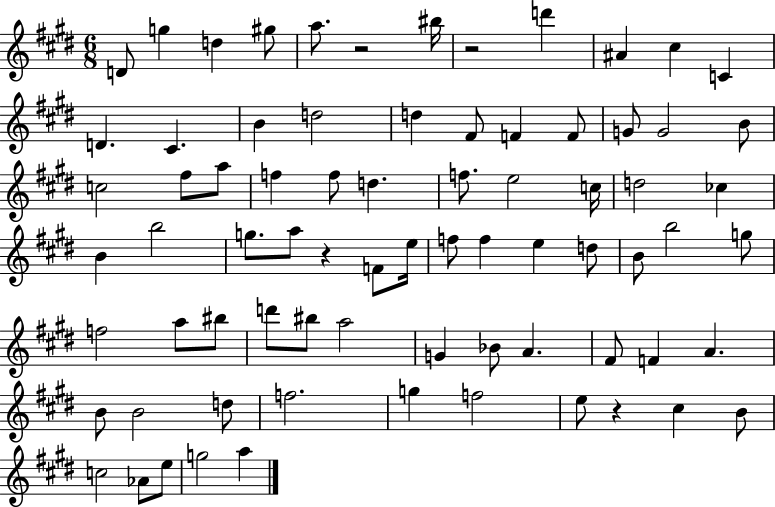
{
  \clef treble
  \numericTimeSignature
  \time 6/8
  \key e \major
  d'8 g''4 d''4 gis''8 | a''8. r2 bis''16 | r2 d'''4 | ais'4 cis''4 c'4 | \break d'4. cis'4. | b'4 d''2 | d''4 fis'8 f'4 f'8 | g'8 g'2 b'8 | \break c''2 fis''8 a''8 | f''4 f''8 d''4. | f''8. e''2 c''16 | d''2 ces''4 | \break b'4 b''2 | g''8. a''8 r4 f'8 e''16 | f''8 f''4 e''4 d''8 | b'8 b''2 g''8 | \break f''2 a''8 bis''8 | d'''8 bis''8 a''2 | g'4 bes'8 a'4. | fis'8 f'4 a'4. | \break b'8 b'2 d''8 | f''2. | g''4 f''2 | e''8 r4 cis''4 b'8 | \break c''2 aes'8 e''8 | g''2 a''4 | \bar "|."
}